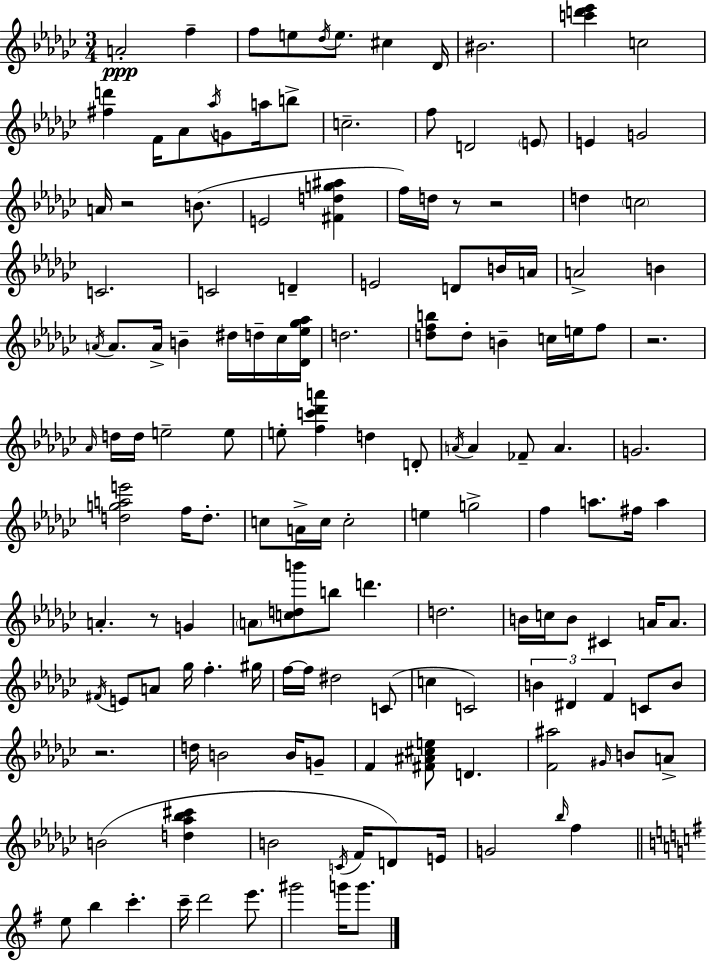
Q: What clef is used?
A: treble